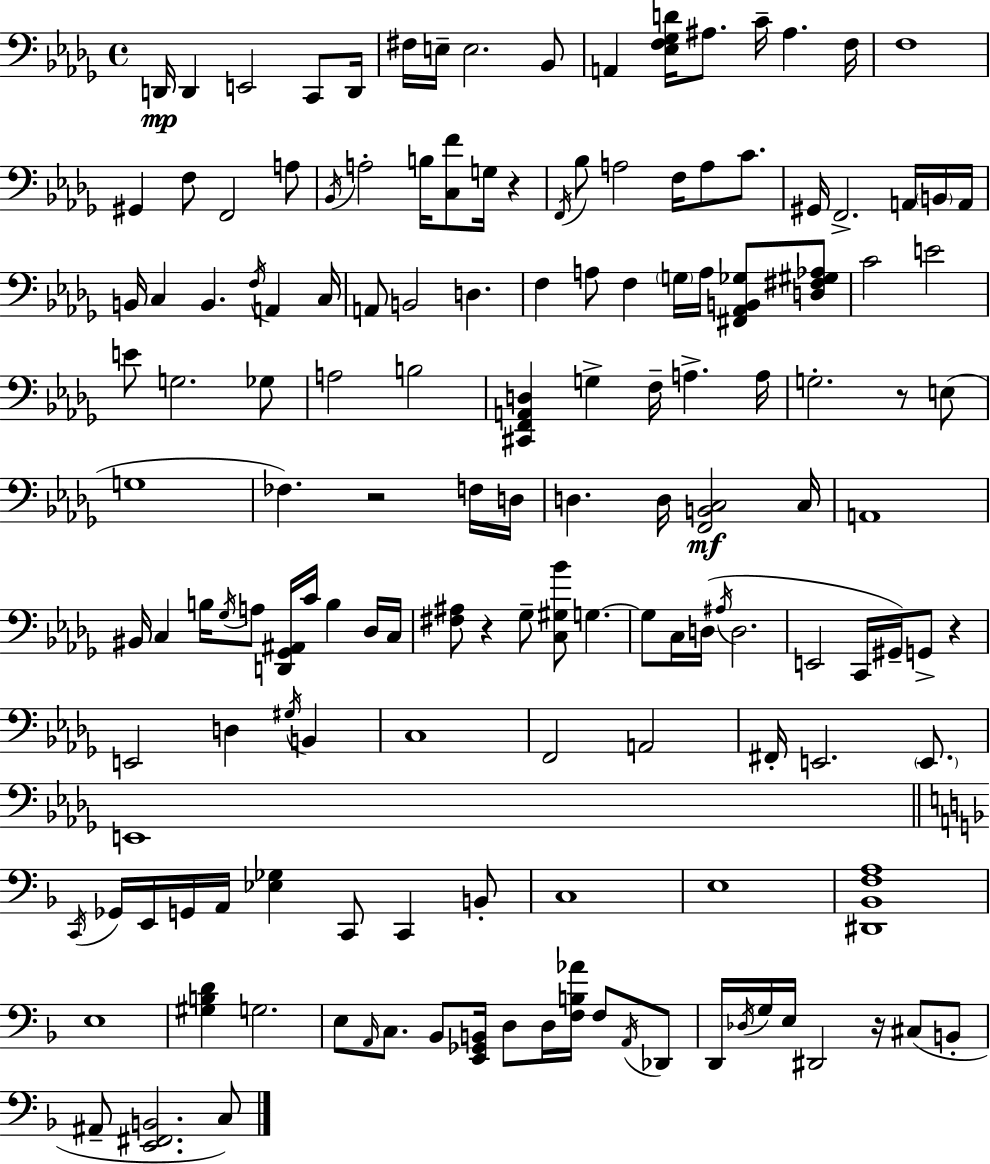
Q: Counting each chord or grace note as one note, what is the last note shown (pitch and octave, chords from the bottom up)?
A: C3